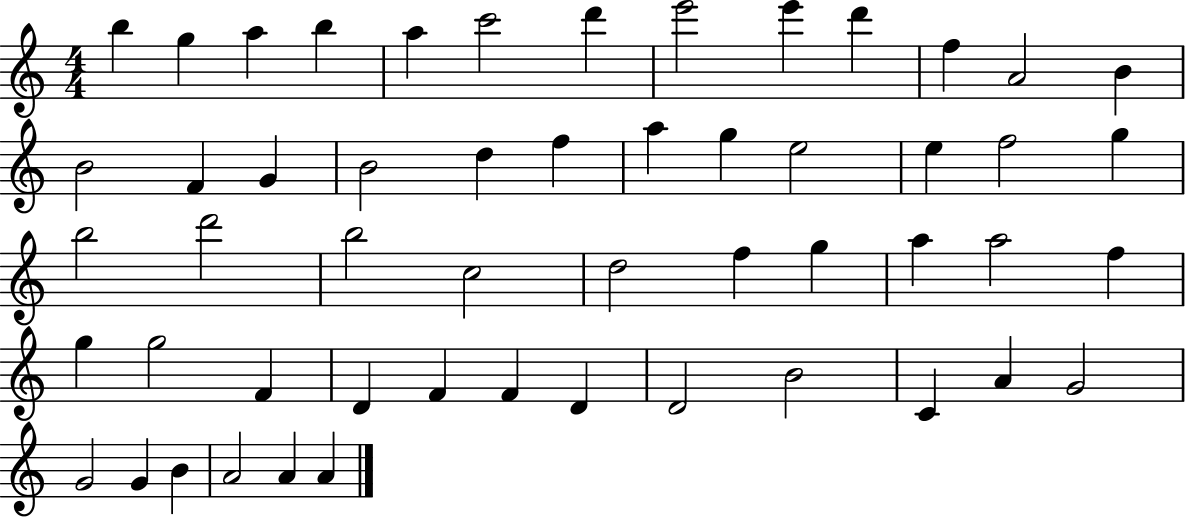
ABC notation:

X:1
T:
M:4/4
L:1/8
K:C
b2 g2 a2 b2 | a2 c'4 d'2 | e'4 e'2 d'2 | f2 A4 B2 |
B4 F2 G2 | B4 d2 f2 | a2 g2 e4 | e2 f4 g2 |
b4 d'4 | b4 c4 | d4 f2 g2 | a2 a4 f2 |
g2 g4 F2 | D2 F2 F2 D2 | D4 B4 | C2 A2 G4 |
G4 G2 B2 | A4 A2 A2 |]